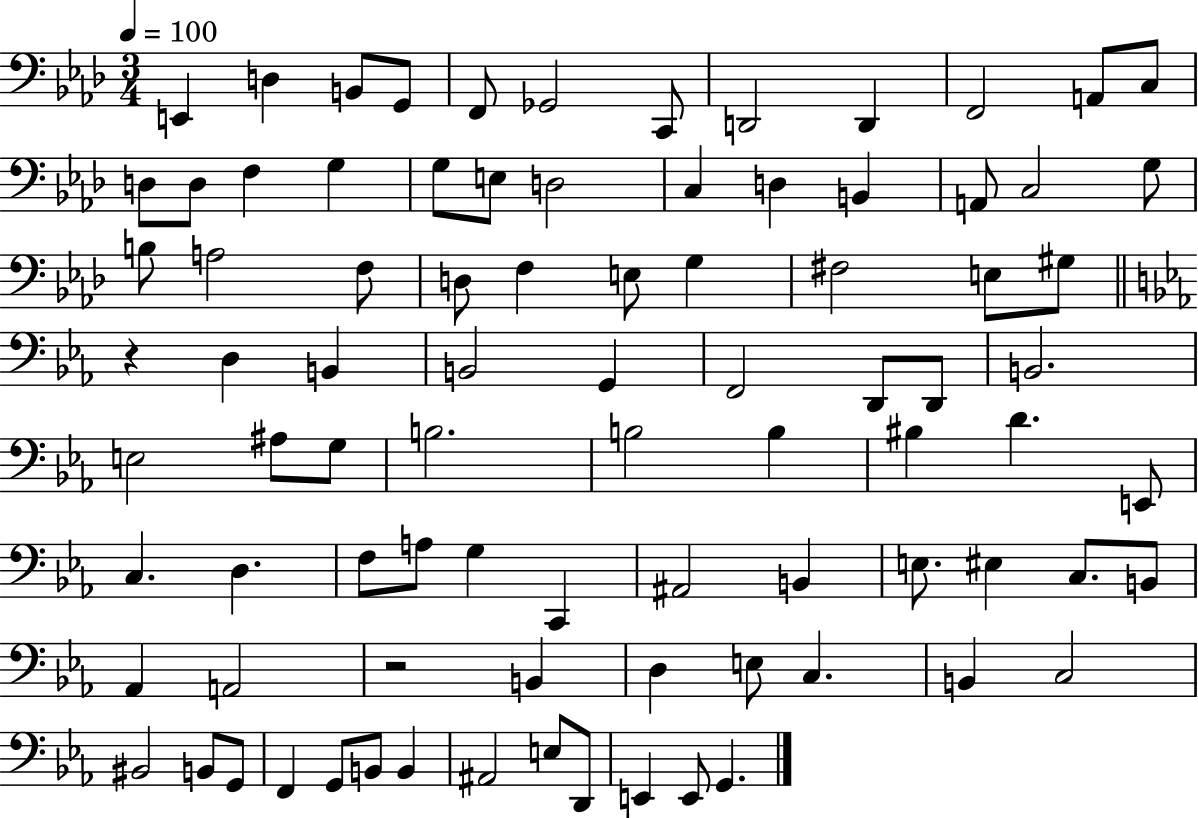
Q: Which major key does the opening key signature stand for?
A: Ab major